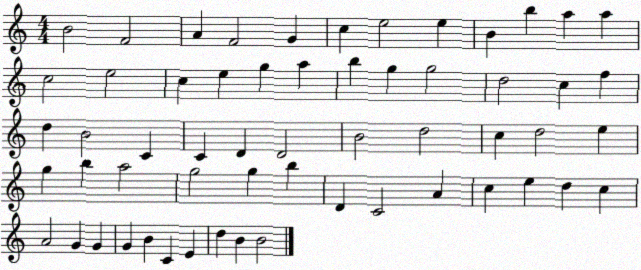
X:1
T:
M:4/4
L:1/8
K:C
B4 F4 | A2 F4 G2 | c2 e4 e2 | B2 b2 a2 a2 |
c4 e4 | c2 e2 g2 a2 | b2 g2 g4 | d4 c2 f2 |
d2 B4 C2 | C2 D2 D4 | B4 d4 | c2 d4 e2 |
g2 b2 a4 | g4 g2 b2 | D2 C4 A2 | c2 e2 d2 c2 |
A4 G2 G2 | G2 B2 C2 E2 | d2 B2 B4 |]